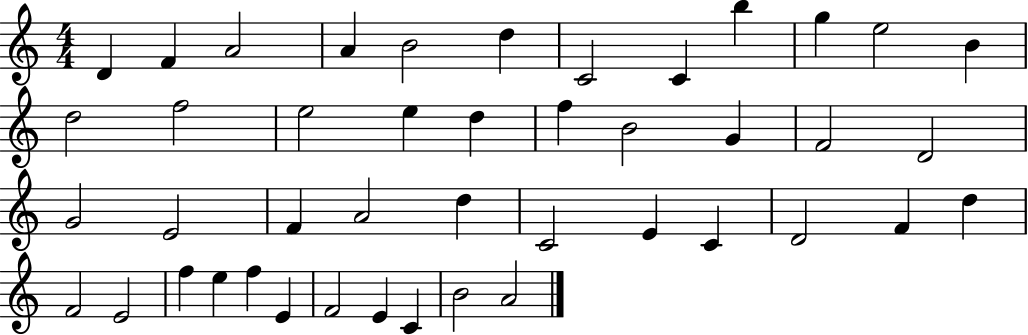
{
  \clef treble
  \numericTimeSignature
  \time 4/4
  \key c \major
  d'4 f'4 a'2 | a'4 b'2 d''4 | c'2 c'4 b''4 | g''4 e''2 b'4 | \break d''2 f''2 | e''2 e''4 d''4 | f''4 b'2 g'4 | f'2 d'2 | \break g'2 e'2 | f'4 a'2 d''4 | c'2 e'4 c'4 | d'2 f'4 d''4 | \break f'2 e'2 | f''4 e''4 f''4 e'4 | f'2 e'4 c'4 | b'2 a'2 | \break \bar "|."
}